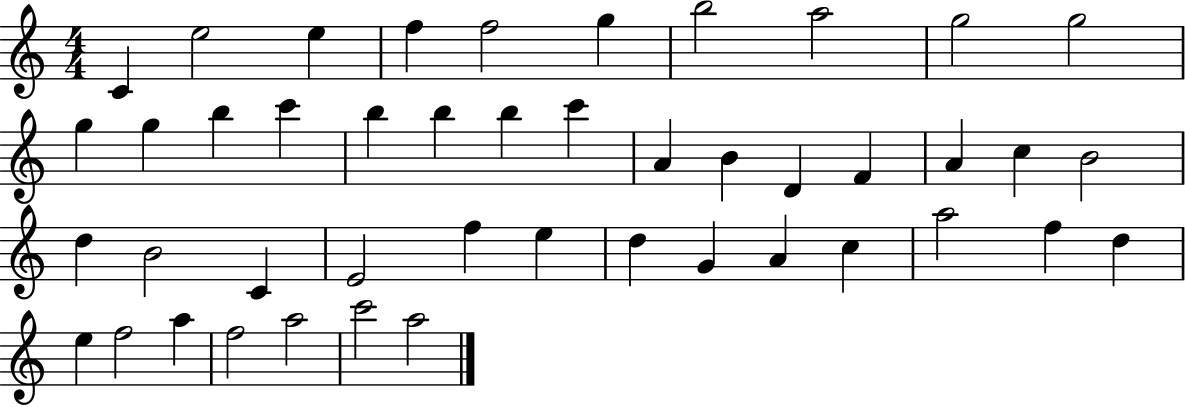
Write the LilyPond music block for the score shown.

{
  \clef treble
  \numericTimeSignature
  \time 4/4
  \key c \major
  c'4 e''2 e''4 | f''4 f''2 g''4 | b''2 a''2 | g''2 g''2 | \break g''4 g''4 b''4 c'''4 | b''4 b''4 b''4 c'''4 | a'4 b'4 d'4 f'4 | a'4 c''4 b'2 | \break d''4 b'2 c'4 | e'2 f''4 e''4 | d''4 g'4 a'4 c''4 | a''2 f''4 d''4 | \break e''4 f''2 a''4 | f''2 a''2 | c'''2 a''2 | \bar "|."
}